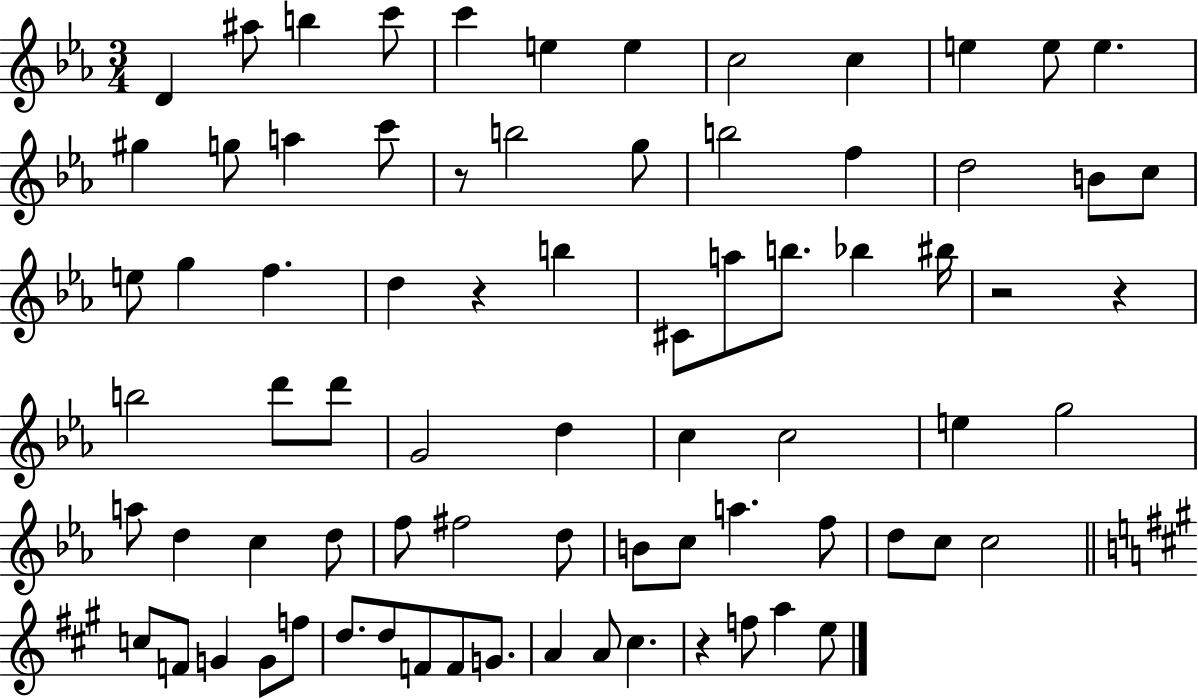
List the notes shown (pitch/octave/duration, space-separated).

D4/q A#5/e B5/q C6/e C6/q E5/q E5/q C5/h C5/q E5/q E5/e E5/q. G#5/q G5/e A5/q C6/e R/e B5/h G5/e B5/h F5/q D5/h B4/e C5/e E5/e G5/q F5/q. D5/q R/q B5/q C#4/e A5/e B5/e. Bb5/q B#5/s R/h R/q B5/h D6/e D6/e G4/h D5/q C5/q C5/h E5/q G5/h A5/e D5/q C5/q D5/e F5/e F#5/h D5/e B4/e C5/e A5/q. F5/e D5/e C5/e C5/h C5/e F4/e G4/q G4/e F5/e D5/e. D5/e F4/e F4/e G4/e. A4/q A4/e C#5/q. R/q F5/e A5/q E5/e